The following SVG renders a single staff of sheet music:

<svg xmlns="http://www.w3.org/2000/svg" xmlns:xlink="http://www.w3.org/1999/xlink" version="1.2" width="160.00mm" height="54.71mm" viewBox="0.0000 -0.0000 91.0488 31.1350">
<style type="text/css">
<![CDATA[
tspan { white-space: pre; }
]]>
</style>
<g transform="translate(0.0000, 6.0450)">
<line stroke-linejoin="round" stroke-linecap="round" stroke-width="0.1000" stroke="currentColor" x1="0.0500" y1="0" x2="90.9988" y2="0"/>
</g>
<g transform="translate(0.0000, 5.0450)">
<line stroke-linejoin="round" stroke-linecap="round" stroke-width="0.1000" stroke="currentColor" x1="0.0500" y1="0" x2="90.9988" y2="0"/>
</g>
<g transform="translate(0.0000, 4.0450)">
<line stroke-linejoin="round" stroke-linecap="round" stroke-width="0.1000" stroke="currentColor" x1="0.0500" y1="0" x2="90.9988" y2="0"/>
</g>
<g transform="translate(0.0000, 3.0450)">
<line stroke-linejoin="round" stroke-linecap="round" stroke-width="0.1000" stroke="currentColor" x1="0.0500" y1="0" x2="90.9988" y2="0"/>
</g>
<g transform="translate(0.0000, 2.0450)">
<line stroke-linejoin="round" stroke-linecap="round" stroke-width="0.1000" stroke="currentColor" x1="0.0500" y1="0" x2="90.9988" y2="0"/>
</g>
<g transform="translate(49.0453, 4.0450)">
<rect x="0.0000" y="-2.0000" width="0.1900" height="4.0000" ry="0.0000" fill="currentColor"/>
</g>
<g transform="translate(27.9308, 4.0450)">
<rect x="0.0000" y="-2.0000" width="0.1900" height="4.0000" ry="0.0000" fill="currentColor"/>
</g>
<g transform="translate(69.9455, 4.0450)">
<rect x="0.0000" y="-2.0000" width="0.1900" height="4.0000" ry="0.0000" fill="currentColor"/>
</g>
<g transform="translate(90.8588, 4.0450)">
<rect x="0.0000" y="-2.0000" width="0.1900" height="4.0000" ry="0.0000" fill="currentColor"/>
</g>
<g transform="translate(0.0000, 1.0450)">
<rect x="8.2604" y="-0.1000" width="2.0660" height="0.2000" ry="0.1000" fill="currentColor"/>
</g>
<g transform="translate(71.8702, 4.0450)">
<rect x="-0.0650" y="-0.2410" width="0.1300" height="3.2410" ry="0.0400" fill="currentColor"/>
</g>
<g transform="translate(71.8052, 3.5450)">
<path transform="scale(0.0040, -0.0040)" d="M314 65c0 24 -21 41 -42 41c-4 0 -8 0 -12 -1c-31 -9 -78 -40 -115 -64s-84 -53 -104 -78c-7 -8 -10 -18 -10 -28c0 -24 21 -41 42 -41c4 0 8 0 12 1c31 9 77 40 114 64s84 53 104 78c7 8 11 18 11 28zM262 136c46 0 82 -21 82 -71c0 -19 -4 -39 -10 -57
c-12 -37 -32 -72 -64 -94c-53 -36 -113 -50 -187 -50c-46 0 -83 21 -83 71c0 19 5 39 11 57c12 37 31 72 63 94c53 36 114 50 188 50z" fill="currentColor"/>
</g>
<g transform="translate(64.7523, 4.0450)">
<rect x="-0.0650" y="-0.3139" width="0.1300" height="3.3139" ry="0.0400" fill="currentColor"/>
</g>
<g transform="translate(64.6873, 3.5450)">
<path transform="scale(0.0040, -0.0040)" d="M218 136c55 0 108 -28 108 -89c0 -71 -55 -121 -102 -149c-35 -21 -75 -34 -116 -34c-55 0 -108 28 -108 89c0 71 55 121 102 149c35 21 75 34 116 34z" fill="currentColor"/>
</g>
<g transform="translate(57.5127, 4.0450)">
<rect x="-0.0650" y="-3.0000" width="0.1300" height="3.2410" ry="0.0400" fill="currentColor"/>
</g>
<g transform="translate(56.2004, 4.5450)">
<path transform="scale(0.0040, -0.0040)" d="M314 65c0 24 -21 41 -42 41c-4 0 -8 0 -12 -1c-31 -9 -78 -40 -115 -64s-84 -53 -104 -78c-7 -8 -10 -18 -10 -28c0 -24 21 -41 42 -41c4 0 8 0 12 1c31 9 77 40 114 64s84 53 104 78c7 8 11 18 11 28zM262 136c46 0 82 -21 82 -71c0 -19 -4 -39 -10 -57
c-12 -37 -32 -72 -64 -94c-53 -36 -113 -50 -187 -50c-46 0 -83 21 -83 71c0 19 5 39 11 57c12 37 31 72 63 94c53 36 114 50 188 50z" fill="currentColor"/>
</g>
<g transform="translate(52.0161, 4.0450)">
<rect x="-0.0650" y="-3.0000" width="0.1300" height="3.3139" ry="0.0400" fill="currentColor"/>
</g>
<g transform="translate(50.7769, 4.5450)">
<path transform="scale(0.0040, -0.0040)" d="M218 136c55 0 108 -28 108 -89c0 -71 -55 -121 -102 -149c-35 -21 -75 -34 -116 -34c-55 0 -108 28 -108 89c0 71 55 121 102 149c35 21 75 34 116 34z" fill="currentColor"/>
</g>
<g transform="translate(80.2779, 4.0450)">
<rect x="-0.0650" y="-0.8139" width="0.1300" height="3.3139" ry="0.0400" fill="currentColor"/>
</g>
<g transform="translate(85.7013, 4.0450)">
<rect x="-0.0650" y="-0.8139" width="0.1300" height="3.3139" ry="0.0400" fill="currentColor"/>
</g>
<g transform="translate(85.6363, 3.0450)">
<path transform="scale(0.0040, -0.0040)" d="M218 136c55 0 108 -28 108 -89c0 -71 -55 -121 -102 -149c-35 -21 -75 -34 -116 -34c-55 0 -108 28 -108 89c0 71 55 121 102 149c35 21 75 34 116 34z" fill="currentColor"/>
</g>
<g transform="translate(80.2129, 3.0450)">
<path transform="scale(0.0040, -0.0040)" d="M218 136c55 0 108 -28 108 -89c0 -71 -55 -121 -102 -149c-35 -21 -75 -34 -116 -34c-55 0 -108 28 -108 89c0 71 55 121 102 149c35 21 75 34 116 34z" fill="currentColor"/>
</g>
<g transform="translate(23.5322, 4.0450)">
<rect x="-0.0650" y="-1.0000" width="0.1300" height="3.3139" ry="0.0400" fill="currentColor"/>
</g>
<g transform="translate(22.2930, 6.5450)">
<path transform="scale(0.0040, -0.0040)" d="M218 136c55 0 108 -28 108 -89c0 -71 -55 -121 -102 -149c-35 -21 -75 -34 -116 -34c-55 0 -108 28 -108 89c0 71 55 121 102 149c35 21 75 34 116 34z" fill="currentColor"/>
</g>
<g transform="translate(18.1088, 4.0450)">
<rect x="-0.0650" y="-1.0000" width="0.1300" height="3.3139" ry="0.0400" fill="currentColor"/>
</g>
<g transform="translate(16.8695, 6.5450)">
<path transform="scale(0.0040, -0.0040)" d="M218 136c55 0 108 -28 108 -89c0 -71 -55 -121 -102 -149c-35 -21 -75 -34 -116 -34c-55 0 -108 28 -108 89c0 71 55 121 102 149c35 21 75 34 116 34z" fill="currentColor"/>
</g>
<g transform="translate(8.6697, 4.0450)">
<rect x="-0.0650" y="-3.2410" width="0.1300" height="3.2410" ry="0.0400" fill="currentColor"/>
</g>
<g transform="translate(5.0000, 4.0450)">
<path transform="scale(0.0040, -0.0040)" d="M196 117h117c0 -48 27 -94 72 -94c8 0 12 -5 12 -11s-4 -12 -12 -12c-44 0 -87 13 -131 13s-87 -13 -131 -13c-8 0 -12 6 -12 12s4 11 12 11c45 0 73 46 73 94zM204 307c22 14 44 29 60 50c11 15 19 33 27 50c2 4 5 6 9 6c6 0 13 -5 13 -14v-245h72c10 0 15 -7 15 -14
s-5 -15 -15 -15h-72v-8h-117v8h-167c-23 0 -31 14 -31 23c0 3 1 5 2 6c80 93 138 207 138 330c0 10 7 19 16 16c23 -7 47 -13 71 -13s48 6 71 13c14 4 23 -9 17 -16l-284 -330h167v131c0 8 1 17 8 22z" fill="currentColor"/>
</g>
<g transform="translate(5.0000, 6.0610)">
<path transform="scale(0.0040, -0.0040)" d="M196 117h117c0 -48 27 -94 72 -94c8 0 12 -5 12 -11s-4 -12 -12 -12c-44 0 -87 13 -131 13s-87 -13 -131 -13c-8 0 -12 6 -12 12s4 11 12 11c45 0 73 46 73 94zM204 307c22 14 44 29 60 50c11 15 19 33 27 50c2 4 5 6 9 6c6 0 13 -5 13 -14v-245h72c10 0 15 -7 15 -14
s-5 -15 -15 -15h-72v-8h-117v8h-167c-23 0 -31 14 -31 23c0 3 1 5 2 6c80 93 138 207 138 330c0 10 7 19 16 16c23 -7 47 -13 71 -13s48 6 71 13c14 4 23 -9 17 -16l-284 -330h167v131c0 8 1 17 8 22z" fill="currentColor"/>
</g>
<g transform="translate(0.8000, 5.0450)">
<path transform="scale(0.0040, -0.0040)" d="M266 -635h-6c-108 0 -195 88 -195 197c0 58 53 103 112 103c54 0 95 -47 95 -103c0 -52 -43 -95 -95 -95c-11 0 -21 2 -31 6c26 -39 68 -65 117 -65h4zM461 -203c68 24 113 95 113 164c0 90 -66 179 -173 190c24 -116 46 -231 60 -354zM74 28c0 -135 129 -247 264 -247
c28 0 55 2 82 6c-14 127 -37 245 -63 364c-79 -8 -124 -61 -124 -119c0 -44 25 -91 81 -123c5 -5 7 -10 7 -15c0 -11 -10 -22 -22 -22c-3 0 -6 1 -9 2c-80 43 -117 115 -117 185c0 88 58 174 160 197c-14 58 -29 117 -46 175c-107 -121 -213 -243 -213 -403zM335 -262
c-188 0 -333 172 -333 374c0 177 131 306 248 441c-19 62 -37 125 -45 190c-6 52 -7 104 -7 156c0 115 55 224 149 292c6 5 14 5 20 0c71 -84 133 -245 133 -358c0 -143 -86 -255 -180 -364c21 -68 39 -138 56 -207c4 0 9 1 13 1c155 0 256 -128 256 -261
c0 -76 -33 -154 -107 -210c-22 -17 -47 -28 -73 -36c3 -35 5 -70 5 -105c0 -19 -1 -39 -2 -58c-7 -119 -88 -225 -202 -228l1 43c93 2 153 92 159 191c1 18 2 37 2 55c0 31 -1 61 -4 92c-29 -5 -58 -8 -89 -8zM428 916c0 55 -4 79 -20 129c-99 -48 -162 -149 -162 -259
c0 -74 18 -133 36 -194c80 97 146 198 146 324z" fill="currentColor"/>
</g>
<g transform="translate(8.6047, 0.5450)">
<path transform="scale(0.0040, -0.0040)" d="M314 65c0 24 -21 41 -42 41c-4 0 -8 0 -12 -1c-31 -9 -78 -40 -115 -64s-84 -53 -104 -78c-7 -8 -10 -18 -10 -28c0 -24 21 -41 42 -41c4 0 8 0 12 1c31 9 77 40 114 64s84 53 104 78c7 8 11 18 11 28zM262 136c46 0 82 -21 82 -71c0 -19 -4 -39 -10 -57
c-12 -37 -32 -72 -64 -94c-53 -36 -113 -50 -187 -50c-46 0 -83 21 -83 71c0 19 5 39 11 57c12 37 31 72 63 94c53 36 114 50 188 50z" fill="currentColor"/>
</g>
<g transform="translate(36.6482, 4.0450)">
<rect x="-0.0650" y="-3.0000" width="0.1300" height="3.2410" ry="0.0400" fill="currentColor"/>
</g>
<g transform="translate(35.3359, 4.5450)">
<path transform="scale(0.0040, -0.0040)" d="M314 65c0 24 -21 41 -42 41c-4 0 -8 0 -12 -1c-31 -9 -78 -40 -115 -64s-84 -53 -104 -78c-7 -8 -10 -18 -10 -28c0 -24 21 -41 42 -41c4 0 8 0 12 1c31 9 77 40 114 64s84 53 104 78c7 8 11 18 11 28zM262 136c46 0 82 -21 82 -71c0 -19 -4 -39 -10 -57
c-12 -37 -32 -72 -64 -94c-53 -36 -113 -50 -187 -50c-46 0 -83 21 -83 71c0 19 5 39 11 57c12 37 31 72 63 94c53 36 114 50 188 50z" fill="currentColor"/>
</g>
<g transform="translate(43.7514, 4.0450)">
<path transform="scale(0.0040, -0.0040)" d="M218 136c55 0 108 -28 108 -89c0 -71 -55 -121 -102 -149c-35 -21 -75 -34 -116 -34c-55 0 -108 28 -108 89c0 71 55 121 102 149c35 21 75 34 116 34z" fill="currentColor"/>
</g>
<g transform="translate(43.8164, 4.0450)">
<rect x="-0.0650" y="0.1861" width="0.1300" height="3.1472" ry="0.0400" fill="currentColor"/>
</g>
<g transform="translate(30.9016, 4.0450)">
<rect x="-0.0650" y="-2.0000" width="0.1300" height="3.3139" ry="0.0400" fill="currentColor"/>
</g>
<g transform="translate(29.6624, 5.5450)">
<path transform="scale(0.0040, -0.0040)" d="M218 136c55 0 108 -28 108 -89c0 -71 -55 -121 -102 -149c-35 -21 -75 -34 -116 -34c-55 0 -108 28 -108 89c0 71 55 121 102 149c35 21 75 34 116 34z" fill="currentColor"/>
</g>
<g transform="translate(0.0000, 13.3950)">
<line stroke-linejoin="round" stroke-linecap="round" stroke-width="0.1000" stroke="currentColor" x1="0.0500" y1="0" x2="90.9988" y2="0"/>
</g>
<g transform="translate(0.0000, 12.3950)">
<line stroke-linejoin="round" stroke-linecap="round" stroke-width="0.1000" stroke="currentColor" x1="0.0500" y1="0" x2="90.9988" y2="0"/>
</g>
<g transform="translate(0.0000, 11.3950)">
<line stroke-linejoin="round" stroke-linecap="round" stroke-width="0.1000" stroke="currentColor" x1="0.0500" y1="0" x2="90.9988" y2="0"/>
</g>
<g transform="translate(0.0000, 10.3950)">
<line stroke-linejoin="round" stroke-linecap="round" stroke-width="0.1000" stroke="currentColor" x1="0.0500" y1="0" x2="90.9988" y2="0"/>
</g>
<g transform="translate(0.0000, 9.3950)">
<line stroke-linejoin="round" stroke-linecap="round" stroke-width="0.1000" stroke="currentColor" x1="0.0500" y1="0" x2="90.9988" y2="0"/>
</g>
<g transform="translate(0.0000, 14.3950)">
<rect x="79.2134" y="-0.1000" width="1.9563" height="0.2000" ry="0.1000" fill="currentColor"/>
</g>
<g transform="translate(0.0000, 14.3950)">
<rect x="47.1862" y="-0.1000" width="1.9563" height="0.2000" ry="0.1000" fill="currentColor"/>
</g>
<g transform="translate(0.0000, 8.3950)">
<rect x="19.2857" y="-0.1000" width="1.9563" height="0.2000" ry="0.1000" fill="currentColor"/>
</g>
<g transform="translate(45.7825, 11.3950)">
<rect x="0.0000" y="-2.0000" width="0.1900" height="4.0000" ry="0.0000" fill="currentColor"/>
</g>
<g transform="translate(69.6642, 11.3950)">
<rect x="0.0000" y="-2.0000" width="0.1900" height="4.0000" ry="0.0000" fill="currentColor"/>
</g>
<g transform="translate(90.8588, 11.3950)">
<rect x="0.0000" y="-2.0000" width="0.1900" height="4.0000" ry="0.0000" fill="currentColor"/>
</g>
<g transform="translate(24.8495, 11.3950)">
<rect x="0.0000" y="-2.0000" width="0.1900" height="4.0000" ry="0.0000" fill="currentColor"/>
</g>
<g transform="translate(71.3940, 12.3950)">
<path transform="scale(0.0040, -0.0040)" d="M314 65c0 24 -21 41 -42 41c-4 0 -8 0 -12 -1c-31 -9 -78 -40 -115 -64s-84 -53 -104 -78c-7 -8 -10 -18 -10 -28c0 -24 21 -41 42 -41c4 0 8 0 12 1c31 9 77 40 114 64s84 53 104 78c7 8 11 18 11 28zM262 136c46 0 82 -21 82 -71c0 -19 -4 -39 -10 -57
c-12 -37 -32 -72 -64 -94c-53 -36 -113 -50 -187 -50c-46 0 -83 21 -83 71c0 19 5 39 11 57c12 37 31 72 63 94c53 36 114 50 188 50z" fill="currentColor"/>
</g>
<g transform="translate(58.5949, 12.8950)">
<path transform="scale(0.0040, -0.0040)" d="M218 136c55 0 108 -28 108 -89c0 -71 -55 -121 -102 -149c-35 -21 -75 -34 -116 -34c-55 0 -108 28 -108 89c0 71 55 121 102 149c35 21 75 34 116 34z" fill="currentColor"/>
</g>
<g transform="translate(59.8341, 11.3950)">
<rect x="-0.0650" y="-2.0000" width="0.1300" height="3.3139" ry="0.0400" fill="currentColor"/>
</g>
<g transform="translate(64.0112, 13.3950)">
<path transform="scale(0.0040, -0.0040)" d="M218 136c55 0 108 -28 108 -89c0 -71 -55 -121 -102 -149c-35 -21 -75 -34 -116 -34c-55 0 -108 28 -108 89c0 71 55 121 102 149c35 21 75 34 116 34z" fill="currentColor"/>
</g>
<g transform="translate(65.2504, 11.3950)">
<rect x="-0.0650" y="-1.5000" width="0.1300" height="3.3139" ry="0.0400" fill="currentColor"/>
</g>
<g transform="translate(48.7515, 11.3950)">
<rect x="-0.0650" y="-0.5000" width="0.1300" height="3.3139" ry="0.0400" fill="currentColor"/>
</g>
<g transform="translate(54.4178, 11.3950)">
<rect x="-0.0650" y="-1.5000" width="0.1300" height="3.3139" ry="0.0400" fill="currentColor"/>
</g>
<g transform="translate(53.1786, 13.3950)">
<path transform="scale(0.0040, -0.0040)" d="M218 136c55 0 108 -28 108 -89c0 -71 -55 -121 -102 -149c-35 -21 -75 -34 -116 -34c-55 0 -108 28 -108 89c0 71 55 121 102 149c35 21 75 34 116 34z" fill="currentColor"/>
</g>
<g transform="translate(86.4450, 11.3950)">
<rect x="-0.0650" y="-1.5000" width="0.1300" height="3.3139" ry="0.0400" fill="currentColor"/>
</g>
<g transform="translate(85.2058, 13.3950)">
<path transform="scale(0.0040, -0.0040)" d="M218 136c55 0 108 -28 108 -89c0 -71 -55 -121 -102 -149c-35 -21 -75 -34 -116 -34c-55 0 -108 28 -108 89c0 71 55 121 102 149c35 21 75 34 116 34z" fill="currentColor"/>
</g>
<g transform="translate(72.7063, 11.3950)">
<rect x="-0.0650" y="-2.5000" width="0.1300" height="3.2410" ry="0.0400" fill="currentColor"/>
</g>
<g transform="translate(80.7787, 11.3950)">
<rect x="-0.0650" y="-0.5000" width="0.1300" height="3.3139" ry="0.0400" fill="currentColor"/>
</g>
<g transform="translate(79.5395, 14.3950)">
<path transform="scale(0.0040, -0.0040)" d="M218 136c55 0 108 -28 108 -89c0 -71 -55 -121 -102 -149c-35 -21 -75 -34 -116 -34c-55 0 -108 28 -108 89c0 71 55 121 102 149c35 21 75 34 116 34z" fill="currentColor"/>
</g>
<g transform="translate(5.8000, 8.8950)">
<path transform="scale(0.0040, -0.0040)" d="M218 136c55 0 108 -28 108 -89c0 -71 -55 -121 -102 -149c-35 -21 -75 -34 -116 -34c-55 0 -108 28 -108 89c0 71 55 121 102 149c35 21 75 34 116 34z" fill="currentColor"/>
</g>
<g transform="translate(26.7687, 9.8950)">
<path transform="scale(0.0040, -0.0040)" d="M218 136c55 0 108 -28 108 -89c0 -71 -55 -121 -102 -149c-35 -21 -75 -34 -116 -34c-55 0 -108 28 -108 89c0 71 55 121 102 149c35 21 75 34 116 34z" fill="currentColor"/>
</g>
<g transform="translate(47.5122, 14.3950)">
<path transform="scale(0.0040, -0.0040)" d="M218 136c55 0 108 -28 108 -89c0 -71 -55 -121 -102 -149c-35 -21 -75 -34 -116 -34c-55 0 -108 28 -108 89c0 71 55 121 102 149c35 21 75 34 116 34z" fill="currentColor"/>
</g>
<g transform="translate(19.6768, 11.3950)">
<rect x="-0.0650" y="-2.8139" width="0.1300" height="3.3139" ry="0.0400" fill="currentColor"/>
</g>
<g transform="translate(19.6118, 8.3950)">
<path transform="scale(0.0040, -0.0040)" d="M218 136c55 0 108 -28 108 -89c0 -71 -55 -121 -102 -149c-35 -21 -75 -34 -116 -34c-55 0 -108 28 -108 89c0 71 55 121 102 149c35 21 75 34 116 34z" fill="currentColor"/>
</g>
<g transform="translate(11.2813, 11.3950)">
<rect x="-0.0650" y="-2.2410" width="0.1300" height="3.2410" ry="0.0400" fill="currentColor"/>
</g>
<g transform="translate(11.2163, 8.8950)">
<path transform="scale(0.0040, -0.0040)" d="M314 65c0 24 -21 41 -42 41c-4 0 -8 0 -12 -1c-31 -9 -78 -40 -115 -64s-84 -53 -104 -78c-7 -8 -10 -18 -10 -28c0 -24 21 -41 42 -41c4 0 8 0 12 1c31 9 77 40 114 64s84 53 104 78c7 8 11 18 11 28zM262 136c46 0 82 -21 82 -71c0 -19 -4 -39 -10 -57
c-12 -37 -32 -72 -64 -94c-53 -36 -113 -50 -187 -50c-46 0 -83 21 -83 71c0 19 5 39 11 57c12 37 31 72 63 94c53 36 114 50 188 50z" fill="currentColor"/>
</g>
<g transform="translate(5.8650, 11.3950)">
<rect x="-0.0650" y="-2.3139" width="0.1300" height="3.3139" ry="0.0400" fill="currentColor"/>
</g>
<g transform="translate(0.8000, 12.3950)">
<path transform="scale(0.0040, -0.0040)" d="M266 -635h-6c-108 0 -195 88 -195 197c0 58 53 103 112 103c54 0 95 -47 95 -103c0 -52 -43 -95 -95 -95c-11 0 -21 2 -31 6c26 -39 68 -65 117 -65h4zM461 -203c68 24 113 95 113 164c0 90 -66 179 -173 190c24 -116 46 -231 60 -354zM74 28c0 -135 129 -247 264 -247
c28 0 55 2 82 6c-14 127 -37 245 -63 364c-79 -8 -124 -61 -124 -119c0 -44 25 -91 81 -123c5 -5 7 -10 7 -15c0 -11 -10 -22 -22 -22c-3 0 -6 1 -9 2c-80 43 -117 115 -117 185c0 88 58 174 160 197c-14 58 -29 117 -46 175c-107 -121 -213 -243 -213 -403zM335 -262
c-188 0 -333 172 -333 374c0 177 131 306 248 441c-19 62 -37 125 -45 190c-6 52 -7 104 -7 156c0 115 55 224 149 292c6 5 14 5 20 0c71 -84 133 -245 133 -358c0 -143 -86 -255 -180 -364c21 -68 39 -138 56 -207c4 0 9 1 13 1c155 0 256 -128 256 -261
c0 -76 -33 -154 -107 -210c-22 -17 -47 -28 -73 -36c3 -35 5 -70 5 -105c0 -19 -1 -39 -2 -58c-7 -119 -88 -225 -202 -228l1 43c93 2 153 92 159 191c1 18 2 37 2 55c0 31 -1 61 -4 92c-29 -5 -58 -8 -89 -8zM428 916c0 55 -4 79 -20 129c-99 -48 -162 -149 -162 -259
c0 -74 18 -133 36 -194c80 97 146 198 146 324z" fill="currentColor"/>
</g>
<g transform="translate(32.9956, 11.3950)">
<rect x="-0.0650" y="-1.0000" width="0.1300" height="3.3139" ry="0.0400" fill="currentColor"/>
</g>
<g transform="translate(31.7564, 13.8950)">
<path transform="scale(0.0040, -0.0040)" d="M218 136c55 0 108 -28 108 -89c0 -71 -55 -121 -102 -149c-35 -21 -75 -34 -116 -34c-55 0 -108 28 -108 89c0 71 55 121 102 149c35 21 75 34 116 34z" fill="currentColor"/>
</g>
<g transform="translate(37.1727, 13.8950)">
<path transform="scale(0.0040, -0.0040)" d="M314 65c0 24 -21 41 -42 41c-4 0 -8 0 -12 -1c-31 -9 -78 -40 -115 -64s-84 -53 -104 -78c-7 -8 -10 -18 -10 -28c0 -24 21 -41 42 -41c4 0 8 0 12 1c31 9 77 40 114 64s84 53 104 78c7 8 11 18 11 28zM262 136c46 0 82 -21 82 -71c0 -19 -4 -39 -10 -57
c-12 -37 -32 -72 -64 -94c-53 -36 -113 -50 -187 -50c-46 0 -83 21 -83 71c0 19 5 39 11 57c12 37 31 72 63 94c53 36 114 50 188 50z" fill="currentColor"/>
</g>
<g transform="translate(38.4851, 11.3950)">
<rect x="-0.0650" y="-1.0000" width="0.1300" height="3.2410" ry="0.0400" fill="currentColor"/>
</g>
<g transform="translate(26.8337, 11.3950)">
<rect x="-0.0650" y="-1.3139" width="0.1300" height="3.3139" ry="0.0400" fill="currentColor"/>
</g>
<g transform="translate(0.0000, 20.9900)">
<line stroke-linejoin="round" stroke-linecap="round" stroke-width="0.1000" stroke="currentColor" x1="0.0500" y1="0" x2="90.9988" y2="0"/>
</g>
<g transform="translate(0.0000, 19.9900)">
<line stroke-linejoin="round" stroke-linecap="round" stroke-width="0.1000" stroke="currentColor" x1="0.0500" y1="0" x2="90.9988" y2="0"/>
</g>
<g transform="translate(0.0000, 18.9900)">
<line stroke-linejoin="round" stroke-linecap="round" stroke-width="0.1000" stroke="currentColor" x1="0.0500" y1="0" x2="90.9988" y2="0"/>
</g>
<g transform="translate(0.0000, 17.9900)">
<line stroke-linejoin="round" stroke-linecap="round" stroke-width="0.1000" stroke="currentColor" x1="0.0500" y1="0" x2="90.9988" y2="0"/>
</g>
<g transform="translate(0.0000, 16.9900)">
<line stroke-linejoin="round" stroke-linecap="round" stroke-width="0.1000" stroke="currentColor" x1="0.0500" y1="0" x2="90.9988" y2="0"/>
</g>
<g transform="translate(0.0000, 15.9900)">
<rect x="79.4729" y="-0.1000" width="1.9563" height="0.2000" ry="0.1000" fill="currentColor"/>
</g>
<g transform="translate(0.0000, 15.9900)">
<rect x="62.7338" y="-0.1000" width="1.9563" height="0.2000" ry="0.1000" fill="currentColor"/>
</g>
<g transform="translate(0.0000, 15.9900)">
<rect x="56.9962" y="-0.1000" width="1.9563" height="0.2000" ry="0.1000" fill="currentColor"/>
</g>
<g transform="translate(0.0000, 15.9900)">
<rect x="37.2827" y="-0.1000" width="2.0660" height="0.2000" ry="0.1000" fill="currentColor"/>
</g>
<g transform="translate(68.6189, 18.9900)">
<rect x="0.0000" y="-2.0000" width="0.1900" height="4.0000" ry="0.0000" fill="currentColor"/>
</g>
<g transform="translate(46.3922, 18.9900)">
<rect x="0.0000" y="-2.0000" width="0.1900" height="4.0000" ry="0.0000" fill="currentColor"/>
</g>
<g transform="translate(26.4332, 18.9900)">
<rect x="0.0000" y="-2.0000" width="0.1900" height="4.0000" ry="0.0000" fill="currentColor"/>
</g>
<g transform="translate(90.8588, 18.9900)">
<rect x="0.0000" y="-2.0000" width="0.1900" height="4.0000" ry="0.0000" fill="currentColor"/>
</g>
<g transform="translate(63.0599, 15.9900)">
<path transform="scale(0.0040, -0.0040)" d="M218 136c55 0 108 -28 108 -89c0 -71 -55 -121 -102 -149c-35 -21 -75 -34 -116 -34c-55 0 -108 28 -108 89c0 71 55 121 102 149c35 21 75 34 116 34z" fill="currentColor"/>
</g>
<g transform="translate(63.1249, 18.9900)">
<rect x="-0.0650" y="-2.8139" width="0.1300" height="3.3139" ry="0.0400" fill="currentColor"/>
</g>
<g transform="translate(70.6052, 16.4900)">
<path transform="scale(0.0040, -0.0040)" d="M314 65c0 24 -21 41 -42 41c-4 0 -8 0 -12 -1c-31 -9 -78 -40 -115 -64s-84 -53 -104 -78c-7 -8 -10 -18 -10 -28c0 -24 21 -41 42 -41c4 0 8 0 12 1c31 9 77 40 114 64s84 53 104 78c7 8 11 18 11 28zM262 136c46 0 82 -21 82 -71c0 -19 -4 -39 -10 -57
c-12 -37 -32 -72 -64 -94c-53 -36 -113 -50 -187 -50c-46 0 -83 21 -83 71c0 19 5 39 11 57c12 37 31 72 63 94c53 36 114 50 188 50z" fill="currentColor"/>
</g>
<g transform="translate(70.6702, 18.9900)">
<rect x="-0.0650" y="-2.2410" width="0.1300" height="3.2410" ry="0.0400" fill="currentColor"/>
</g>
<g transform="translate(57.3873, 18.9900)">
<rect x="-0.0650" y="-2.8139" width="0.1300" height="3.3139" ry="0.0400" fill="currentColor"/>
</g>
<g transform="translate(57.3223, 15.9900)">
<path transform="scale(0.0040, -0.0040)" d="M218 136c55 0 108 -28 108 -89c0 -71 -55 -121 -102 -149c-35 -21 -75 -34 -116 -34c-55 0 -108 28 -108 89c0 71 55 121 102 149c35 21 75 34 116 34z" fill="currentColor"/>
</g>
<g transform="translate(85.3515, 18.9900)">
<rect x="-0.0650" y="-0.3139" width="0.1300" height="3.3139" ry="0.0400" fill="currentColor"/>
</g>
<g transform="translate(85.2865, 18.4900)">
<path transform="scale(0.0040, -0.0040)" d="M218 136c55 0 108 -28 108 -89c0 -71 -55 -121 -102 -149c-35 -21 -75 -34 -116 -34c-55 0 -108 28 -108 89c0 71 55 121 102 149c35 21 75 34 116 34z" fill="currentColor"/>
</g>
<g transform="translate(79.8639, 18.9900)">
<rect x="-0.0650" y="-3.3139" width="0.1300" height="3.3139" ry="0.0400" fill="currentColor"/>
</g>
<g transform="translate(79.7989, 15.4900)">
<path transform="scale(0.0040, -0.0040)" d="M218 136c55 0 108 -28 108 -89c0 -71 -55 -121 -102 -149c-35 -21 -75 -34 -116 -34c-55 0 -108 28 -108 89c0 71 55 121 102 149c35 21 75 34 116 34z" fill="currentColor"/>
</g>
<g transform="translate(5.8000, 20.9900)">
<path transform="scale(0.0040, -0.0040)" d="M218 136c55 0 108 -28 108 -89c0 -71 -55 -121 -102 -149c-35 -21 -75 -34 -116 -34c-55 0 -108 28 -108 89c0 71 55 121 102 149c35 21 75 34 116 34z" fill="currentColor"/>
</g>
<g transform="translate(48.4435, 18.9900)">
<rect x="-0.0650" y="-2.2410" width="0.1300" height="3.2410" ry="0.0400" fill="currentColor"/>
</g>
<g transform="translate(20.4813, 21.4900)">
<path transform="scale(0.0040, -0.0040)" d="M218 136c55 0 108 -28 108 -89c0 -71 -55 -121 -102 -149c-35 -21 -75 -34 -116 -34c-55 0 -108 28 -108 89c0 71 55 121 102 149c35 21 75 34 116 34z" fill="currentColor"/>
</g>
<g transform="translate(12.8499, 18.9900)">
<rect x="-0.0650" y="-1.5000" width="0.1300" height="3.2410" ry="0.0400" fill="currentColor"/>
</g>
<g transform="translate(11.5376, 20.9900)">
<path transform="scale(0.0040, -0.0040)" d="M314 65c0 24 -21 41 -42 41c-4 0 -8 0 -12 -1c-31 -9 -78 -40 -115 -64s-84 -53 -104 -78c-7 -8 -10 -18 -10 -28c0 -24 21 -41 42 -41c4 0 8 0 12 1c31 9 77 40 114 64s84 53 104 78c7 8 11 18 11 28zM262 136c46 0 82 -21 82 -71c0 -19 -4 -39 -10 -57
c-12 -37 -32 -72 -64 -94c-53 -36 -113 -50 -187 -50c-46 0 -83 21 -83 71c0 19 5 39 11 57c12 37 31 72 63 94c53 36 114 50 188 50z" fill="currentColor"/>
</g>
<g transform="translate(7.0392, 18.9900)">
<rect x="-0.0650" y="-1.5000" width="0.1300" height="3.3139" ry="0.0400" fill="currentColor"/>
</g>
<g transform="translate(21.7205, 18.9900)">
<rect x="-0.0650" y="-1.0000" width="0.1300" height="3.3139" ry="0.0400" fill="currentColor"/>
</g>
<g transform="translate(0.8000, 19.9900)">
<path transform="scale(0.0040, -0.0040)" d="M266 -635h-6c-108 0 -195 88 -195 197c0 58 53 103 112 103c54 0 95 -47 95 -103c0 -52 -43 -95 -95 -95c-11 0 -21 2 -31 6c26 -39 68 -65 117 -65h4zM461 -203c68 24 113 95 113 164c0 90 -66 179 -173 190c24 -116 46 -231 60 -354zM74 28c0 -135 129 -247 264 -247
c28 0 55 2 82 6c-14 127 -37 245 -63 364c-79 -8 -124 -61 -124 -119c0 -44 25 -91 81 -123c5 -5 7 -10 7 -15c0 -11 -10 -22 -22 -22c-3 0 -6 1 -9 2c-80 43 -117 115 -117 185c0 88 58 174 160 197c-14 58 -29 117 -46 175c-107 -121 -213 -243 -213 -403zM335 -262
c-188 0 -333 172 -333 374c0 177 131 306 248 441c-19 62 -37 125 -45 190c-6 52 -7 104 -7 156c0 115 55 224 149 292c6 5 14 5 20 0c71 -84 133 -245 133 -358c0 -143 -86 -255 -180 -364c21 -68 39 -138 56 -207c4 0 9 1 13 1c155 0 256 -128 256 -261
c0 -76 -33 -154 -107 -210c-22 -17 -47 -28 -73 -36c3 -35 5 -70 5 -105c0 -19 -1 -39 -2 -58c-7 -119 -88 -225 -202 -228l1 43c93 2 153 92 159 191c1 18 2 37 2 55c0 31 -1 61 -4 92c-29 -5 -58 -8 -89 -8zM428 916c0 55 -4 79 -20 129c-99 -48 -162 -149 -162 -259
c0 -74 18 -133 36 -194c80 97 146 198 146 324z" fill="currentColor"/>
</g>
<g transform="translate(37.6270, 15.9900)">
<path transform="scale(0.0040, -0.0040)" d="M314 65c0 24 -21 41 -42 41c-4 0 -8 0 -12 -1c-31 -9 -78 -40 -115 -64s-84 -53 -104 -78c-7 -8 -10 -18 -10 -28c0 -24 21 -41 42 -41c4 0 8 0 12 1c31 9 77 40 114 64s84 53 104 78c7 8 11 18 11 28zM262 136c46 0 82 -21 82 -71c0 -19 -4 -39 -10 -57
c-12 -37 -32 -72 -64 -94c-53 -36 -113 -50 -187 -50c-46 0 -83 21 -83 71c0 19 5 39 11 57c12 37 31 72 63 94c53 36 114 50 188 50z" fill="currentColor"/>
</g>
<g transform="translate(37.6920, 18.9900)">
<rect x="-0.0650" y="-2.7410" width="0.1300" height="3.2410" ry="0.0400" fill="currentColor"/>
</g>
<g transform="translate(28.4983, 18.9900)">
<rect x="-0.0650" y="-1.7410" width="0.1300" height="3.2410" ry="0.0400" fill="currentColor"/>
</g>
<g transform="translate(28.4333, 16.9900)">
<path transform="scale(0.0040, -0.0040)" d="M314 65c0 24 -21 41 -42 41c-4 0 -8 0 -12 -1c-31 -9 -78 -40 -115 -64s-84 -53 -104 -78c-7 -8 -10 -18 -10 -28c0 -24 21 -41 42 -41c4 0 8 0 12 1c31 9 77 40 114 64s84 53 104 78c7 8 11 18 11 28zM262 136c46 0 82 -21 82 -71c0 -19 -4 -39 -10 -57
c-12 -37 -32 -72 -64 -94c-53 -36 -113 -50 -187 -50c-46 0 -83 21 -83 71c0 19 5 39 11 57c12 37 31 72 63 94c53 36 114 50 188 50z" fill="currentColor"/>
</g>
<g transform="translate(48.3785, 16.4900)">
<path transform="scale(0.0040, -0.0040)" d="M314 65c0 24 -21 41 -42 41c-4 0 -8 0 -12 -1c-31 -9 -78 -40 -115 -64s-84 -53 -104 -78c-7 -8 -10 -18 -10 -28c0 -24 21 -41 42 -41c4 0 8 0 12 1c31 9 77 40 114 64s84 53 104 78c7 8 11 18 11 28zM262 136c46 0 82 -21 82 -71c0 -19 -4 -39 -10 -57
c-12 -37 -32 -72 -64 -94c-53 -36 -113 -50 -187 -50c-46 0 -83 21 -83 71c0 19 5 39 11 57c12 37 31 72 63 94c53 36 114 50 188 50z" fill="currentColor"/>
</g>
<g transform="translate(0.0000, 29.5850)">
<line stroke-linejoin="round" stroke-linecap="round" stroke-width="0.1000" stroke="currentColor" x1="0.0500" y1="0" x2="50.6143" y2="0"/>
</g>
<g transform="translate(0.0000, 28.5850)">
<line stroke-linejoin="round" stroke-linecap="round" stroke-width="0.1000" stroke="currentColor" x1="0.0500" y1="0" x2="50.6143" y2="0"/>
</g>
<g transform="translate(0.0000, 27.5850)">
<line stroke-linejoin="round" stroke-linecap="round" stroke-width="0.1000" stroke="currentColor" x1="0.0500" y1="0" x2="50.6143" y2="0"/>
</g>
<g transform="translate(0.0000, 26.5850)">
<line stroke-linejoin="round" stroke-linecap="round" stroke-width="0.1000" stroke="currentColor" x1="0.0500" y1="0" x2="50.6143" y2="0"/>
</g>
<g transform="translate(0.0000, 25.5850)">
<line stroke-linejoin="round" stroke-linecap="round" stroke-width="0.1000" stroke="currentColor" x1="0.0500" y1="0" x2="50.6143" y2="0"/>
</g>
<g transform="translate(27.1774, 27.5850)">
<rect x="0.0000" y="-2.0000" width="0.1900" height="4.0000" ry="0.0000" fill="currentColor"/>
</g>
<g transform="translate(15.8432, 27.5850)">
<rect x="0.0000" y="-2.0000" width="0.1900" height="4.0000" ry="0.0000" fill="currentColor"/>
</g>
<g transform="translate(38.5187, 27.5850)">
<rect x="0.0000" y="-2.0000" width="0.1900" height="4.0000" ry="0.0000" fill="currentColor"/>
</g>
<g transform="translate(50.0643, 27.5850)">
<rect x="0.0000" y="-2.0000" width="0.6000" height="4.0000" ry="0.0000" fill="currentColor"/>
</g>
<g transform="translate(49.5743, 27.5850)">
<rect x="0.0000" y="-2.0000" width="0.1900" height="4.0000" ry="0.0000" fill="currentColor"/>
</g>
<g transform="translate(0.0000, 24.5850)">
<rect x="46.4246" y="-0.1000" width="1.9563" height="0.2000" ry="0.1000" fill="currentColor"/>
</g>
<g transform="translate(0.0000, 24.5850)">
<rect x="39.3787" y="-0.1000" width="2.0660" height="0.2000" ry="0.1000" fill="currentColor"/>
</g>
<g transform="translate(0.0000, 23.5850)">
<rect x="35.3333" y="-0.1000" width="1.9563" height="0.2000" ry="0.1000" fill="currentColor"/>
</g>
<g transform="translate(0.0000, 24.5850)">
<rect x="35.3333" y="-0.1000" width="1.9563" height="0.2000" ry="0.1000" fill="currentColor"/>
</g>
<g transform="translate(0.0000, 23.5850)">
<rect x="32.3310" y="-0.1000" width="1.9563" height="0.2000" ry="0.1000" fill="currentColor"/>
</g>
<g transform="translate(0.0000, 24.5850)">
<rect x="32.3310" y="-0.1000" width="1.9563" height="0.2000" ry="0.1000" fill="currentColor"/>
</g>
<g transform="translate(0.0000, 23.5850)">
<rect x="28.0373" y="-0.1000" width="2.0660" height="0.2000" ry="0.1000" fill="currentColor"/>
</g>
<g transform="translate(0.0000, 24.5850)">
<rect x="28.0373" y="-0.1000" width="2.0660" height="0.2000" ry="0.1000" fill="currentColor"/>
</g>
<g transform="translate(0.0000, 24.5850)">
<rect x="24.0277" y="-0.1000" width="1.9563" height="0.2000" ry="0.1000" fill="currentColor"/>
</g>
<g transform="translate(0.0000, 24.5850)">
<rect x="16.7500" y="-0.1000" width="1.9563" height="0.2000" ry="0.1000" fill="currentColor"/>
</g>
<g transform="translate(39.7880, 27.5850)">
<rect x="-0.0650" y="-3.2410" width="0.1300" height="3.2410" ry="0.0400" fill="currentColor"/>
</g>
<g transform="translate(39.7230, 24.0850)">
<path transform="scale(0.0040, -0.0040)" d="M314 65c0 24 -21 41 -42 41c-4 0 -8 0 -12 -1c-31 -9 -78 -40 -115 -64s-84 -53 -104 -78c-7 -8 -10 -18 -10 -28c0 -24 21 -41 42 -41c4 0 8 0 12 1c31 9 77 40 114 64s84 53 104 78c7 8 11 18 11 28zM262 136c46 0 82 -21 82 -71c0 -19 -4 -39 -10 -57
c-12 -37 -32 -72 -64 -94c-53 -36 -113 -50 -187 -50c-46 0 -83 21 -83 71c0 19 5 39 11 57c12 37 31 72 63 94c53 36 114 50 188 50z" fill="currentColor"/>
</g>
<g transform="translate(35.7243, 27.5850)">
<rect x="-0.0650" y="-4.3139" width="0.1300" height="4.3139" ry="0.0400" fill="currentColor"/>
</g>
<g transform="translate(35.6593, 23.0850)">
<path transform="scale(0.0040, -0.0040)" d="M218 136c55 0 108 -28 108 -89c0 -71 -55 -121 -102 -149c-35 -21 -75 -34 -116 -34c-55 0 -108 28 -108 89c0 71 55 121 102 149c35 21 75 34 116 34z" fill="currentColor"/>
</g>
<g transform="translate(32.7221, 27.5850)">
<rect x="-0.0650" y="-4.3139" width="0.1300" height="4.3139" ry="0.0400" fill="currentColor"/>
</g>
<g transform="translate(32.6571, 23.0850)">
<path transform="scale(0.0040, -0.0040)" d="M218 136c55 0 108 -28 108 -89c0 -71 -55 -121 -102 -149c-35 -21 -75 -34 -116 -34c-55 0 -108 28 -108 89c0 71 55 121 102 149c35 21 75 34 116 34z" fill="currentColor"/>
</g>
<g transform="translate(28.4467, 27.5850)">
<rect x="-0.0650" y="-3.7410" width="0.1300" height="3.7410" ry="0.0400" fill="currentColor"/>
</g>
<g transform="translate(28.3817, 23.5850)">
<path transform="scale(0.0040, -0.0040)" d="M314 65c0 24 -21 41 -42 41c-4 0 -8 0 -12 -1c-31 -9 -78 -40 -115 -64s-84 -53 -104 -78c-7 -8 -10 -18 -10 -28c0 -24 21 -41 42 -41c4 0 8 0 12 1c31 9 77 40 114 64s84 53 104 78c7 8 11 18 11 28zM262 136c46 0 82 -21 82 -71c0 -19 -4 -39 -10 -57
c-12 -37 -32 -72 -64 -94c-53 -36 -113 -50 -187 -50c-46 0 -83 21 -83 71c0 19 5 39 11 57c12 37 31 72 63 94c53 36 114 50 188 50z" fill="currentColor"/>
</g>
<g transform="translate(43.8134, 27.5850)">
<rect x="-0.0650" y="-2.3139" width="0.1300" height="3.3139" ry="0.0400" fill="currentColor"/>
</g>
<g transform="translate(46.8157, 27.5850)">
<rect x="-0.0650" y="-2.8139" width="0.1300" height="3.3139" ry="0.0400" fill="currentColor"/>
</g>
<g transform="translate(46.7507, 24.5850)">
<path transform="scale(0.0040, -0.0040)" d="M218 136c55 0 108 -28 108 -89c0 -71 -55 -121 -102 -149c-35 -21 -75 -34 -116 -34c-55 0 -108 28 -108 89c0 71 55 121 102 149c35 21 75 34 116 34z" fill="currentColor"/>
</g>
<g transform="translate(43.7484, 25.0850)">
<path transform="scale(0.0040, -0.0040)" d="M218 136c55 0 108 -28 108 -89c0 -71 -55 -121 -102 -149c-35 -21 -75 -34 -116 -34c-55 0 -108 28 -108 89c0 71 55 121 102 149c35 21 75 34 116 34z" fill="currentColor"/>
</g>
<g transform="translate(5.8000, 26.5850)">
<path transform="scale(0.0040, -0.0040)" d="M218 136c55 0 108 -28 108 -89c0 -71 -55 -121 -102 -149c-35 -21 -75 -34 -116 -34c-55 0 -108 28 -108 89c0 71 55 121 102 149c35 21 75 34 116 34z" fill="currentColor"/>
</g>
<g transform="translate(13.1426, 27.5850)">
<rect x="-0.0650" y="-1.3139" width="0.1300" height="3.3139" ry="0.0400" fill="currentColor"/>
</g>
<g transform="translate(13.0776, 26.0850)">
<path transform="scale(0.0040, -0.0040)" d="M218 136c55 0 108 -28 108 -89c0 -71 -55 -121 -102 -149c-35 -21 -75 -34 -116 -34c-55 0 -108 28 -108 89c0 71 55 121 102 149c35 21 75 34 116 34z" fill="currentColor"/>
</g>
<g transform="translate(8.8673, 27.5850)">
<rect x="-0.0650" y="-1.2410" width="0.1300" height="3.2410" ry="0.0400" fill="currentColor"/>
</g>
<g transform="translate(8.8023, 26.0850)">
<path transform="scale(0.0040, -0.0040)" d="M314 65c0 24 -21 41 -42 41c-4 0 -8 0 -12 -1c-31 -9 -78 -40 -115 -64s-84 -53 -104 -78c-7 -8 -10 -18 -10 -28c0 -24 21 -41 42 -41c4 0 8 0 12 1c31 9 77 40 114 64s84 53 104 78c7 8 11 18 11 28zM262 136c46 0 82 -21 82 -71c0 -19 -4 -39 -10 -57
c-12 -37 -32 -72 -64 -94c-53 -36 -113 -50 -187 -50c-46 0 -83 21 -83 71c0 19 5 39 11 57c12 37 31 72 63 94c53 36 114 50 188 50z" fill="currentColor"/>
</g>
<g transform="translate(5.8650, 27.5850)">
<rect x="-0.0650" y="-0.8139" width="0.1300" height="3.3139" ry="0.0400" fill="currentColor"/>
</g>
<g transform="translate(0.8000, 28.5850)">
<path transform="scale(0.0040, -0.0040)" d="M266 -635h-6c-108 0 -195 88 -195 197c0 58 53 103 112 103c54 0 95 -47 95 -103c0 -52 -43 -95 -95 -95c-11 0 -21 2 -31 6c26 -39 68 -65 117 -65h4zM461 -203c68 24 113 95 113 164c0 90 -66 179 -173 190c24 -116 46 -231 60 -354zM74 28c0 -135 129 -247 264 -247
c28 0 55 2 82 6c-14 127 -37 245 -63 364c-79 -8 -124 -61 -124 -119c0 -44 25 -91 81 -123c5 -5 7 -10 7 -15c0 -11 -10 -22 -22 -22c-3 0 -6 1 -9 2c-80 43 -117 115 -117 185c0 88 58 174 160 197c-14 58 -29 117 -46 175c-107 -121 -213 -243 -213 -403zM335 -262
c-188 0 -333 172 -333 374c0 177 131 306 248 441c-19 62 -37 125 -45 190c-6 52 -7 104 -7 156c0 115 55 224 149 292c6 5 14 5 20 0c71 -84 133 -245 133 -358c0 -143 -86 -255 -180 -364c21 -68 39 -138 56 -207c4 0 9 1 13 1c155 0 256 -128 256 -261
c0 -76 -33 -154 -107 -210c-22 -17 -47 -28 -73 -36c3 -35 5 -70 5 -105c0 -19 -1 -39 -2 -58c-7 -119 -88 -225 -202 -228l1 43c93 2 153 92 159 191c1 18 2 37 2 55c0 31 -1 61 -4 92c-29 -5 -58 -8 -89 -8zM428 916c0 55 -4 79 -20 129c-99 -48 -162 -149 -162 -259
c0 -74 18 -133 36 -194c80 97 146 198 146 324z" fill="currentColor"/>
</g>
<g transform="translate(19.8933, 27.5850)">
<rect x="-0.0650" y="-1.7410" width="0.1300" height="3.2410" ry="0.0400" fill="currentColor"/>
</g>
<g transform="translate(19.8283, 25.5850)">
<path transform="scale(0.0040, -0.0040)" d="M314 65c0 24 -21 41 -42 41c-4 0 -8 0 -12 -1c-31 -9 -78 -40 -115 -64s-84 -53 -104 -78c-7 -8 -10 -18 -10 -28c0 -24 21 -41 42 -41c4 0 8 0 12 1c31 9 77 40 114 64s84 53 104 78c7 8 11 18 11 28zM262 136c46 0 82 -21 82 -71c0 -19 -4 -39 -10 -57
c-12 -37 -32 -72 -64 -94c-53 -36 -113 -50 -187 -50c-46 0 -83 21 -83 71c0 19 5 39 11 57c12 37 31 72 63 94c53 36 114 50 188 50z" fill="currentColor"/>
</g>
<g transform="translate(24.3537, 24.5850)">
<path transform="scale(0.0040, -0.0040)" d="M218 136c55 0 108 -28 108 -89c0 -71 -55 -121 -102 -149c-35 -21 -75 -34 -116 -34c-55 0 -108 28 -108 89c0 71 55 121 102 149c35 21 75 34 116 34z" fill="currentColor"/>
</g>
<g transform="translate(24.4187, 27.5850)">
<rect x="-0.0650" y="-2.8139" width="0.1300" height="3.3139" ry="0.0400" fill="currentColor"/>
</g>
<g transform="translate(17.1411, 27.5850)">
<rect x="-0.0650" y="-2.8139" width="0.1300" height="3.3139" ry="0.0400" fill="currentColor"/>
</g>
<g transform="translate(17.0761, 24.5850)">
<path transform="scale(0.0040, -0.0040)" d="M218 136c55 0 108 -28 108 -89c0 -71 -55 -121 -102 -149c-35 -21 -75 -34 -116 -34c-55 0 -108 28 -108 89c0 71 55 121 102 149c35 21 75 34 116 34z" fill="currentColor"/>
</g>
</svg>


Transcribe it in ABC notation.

X:1
T:
M:4/4
L:1/8
K:C
b4 D2 D2 | F2 A4 B2 | A2 A4 c2 | c4 d2 d2 |
g2 g4 a2 | e2 D2 D4 | C2 E2 F2 E2 | G4 C2 E2 |
E2 E4 D2 | f4 a4 | g4 a2 a2 | g4 b2 c2 |
d2 e4 e2 | a2 f4 a2 | c'4 d'2 d'2 | b4 g2 a2 |]